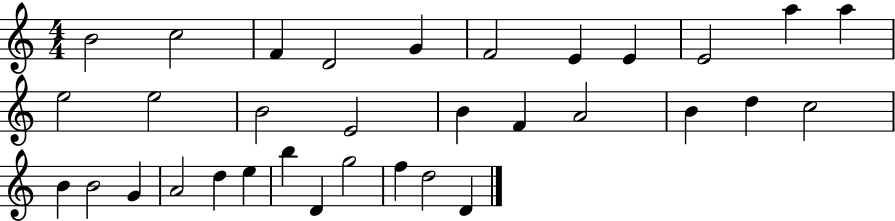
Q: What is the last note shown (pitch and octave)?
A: D4